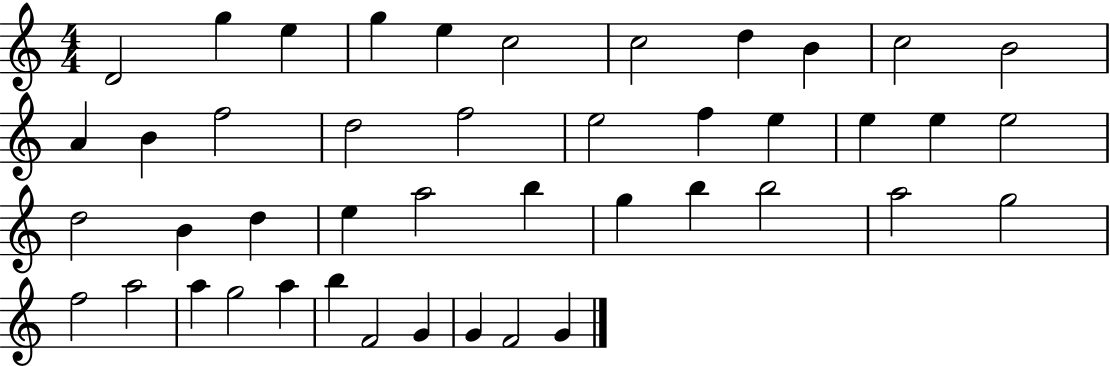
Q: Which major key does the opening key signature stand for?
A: C major